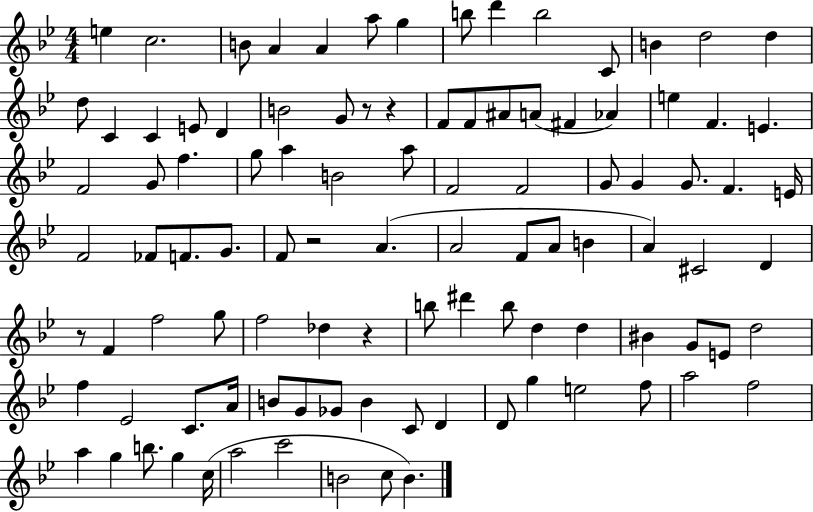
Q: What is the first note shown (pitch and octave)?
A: E5